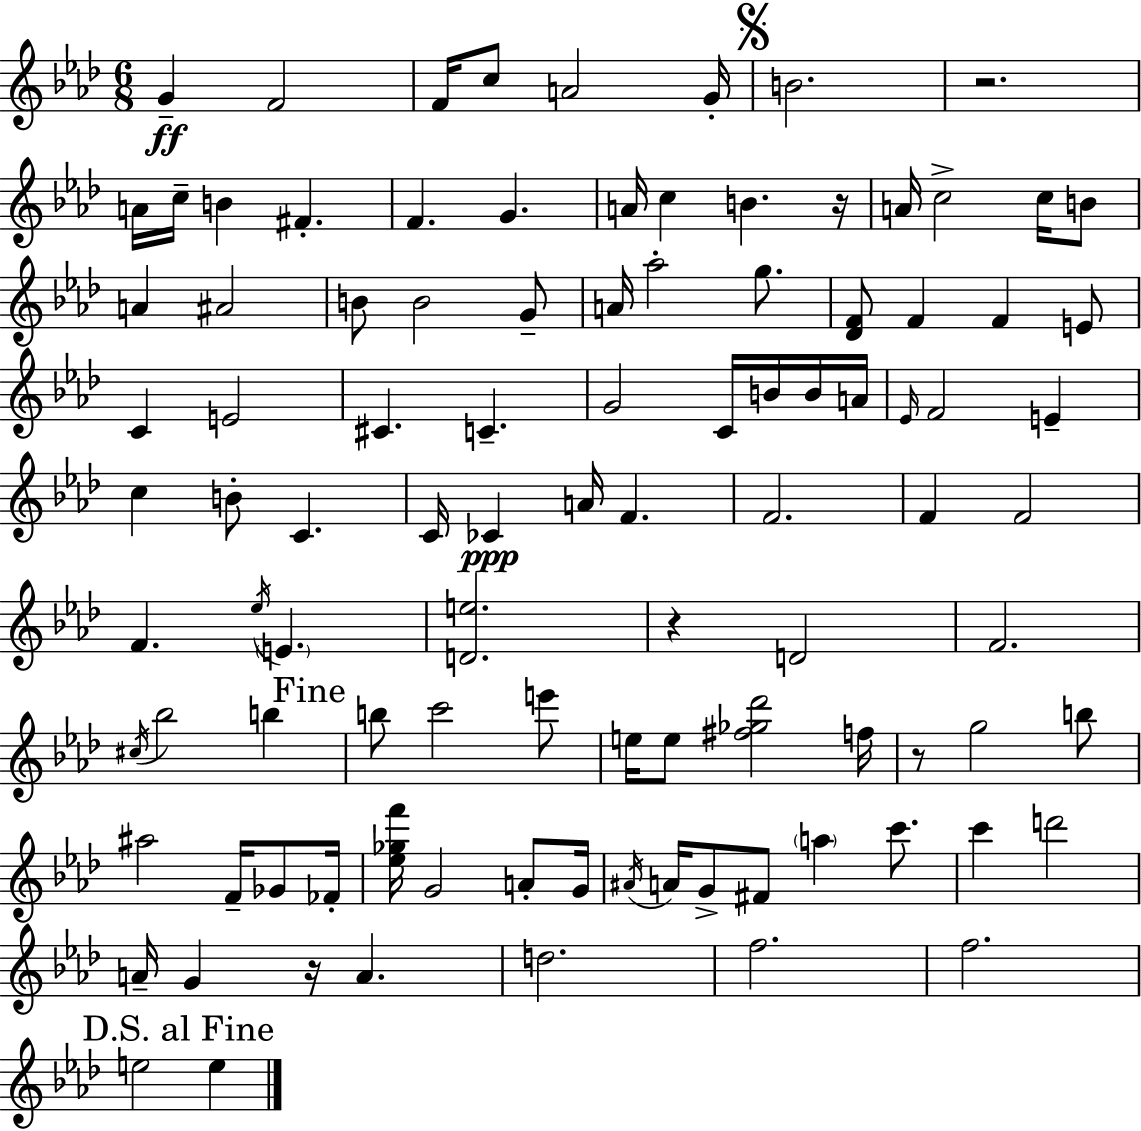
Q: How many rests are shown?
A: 5